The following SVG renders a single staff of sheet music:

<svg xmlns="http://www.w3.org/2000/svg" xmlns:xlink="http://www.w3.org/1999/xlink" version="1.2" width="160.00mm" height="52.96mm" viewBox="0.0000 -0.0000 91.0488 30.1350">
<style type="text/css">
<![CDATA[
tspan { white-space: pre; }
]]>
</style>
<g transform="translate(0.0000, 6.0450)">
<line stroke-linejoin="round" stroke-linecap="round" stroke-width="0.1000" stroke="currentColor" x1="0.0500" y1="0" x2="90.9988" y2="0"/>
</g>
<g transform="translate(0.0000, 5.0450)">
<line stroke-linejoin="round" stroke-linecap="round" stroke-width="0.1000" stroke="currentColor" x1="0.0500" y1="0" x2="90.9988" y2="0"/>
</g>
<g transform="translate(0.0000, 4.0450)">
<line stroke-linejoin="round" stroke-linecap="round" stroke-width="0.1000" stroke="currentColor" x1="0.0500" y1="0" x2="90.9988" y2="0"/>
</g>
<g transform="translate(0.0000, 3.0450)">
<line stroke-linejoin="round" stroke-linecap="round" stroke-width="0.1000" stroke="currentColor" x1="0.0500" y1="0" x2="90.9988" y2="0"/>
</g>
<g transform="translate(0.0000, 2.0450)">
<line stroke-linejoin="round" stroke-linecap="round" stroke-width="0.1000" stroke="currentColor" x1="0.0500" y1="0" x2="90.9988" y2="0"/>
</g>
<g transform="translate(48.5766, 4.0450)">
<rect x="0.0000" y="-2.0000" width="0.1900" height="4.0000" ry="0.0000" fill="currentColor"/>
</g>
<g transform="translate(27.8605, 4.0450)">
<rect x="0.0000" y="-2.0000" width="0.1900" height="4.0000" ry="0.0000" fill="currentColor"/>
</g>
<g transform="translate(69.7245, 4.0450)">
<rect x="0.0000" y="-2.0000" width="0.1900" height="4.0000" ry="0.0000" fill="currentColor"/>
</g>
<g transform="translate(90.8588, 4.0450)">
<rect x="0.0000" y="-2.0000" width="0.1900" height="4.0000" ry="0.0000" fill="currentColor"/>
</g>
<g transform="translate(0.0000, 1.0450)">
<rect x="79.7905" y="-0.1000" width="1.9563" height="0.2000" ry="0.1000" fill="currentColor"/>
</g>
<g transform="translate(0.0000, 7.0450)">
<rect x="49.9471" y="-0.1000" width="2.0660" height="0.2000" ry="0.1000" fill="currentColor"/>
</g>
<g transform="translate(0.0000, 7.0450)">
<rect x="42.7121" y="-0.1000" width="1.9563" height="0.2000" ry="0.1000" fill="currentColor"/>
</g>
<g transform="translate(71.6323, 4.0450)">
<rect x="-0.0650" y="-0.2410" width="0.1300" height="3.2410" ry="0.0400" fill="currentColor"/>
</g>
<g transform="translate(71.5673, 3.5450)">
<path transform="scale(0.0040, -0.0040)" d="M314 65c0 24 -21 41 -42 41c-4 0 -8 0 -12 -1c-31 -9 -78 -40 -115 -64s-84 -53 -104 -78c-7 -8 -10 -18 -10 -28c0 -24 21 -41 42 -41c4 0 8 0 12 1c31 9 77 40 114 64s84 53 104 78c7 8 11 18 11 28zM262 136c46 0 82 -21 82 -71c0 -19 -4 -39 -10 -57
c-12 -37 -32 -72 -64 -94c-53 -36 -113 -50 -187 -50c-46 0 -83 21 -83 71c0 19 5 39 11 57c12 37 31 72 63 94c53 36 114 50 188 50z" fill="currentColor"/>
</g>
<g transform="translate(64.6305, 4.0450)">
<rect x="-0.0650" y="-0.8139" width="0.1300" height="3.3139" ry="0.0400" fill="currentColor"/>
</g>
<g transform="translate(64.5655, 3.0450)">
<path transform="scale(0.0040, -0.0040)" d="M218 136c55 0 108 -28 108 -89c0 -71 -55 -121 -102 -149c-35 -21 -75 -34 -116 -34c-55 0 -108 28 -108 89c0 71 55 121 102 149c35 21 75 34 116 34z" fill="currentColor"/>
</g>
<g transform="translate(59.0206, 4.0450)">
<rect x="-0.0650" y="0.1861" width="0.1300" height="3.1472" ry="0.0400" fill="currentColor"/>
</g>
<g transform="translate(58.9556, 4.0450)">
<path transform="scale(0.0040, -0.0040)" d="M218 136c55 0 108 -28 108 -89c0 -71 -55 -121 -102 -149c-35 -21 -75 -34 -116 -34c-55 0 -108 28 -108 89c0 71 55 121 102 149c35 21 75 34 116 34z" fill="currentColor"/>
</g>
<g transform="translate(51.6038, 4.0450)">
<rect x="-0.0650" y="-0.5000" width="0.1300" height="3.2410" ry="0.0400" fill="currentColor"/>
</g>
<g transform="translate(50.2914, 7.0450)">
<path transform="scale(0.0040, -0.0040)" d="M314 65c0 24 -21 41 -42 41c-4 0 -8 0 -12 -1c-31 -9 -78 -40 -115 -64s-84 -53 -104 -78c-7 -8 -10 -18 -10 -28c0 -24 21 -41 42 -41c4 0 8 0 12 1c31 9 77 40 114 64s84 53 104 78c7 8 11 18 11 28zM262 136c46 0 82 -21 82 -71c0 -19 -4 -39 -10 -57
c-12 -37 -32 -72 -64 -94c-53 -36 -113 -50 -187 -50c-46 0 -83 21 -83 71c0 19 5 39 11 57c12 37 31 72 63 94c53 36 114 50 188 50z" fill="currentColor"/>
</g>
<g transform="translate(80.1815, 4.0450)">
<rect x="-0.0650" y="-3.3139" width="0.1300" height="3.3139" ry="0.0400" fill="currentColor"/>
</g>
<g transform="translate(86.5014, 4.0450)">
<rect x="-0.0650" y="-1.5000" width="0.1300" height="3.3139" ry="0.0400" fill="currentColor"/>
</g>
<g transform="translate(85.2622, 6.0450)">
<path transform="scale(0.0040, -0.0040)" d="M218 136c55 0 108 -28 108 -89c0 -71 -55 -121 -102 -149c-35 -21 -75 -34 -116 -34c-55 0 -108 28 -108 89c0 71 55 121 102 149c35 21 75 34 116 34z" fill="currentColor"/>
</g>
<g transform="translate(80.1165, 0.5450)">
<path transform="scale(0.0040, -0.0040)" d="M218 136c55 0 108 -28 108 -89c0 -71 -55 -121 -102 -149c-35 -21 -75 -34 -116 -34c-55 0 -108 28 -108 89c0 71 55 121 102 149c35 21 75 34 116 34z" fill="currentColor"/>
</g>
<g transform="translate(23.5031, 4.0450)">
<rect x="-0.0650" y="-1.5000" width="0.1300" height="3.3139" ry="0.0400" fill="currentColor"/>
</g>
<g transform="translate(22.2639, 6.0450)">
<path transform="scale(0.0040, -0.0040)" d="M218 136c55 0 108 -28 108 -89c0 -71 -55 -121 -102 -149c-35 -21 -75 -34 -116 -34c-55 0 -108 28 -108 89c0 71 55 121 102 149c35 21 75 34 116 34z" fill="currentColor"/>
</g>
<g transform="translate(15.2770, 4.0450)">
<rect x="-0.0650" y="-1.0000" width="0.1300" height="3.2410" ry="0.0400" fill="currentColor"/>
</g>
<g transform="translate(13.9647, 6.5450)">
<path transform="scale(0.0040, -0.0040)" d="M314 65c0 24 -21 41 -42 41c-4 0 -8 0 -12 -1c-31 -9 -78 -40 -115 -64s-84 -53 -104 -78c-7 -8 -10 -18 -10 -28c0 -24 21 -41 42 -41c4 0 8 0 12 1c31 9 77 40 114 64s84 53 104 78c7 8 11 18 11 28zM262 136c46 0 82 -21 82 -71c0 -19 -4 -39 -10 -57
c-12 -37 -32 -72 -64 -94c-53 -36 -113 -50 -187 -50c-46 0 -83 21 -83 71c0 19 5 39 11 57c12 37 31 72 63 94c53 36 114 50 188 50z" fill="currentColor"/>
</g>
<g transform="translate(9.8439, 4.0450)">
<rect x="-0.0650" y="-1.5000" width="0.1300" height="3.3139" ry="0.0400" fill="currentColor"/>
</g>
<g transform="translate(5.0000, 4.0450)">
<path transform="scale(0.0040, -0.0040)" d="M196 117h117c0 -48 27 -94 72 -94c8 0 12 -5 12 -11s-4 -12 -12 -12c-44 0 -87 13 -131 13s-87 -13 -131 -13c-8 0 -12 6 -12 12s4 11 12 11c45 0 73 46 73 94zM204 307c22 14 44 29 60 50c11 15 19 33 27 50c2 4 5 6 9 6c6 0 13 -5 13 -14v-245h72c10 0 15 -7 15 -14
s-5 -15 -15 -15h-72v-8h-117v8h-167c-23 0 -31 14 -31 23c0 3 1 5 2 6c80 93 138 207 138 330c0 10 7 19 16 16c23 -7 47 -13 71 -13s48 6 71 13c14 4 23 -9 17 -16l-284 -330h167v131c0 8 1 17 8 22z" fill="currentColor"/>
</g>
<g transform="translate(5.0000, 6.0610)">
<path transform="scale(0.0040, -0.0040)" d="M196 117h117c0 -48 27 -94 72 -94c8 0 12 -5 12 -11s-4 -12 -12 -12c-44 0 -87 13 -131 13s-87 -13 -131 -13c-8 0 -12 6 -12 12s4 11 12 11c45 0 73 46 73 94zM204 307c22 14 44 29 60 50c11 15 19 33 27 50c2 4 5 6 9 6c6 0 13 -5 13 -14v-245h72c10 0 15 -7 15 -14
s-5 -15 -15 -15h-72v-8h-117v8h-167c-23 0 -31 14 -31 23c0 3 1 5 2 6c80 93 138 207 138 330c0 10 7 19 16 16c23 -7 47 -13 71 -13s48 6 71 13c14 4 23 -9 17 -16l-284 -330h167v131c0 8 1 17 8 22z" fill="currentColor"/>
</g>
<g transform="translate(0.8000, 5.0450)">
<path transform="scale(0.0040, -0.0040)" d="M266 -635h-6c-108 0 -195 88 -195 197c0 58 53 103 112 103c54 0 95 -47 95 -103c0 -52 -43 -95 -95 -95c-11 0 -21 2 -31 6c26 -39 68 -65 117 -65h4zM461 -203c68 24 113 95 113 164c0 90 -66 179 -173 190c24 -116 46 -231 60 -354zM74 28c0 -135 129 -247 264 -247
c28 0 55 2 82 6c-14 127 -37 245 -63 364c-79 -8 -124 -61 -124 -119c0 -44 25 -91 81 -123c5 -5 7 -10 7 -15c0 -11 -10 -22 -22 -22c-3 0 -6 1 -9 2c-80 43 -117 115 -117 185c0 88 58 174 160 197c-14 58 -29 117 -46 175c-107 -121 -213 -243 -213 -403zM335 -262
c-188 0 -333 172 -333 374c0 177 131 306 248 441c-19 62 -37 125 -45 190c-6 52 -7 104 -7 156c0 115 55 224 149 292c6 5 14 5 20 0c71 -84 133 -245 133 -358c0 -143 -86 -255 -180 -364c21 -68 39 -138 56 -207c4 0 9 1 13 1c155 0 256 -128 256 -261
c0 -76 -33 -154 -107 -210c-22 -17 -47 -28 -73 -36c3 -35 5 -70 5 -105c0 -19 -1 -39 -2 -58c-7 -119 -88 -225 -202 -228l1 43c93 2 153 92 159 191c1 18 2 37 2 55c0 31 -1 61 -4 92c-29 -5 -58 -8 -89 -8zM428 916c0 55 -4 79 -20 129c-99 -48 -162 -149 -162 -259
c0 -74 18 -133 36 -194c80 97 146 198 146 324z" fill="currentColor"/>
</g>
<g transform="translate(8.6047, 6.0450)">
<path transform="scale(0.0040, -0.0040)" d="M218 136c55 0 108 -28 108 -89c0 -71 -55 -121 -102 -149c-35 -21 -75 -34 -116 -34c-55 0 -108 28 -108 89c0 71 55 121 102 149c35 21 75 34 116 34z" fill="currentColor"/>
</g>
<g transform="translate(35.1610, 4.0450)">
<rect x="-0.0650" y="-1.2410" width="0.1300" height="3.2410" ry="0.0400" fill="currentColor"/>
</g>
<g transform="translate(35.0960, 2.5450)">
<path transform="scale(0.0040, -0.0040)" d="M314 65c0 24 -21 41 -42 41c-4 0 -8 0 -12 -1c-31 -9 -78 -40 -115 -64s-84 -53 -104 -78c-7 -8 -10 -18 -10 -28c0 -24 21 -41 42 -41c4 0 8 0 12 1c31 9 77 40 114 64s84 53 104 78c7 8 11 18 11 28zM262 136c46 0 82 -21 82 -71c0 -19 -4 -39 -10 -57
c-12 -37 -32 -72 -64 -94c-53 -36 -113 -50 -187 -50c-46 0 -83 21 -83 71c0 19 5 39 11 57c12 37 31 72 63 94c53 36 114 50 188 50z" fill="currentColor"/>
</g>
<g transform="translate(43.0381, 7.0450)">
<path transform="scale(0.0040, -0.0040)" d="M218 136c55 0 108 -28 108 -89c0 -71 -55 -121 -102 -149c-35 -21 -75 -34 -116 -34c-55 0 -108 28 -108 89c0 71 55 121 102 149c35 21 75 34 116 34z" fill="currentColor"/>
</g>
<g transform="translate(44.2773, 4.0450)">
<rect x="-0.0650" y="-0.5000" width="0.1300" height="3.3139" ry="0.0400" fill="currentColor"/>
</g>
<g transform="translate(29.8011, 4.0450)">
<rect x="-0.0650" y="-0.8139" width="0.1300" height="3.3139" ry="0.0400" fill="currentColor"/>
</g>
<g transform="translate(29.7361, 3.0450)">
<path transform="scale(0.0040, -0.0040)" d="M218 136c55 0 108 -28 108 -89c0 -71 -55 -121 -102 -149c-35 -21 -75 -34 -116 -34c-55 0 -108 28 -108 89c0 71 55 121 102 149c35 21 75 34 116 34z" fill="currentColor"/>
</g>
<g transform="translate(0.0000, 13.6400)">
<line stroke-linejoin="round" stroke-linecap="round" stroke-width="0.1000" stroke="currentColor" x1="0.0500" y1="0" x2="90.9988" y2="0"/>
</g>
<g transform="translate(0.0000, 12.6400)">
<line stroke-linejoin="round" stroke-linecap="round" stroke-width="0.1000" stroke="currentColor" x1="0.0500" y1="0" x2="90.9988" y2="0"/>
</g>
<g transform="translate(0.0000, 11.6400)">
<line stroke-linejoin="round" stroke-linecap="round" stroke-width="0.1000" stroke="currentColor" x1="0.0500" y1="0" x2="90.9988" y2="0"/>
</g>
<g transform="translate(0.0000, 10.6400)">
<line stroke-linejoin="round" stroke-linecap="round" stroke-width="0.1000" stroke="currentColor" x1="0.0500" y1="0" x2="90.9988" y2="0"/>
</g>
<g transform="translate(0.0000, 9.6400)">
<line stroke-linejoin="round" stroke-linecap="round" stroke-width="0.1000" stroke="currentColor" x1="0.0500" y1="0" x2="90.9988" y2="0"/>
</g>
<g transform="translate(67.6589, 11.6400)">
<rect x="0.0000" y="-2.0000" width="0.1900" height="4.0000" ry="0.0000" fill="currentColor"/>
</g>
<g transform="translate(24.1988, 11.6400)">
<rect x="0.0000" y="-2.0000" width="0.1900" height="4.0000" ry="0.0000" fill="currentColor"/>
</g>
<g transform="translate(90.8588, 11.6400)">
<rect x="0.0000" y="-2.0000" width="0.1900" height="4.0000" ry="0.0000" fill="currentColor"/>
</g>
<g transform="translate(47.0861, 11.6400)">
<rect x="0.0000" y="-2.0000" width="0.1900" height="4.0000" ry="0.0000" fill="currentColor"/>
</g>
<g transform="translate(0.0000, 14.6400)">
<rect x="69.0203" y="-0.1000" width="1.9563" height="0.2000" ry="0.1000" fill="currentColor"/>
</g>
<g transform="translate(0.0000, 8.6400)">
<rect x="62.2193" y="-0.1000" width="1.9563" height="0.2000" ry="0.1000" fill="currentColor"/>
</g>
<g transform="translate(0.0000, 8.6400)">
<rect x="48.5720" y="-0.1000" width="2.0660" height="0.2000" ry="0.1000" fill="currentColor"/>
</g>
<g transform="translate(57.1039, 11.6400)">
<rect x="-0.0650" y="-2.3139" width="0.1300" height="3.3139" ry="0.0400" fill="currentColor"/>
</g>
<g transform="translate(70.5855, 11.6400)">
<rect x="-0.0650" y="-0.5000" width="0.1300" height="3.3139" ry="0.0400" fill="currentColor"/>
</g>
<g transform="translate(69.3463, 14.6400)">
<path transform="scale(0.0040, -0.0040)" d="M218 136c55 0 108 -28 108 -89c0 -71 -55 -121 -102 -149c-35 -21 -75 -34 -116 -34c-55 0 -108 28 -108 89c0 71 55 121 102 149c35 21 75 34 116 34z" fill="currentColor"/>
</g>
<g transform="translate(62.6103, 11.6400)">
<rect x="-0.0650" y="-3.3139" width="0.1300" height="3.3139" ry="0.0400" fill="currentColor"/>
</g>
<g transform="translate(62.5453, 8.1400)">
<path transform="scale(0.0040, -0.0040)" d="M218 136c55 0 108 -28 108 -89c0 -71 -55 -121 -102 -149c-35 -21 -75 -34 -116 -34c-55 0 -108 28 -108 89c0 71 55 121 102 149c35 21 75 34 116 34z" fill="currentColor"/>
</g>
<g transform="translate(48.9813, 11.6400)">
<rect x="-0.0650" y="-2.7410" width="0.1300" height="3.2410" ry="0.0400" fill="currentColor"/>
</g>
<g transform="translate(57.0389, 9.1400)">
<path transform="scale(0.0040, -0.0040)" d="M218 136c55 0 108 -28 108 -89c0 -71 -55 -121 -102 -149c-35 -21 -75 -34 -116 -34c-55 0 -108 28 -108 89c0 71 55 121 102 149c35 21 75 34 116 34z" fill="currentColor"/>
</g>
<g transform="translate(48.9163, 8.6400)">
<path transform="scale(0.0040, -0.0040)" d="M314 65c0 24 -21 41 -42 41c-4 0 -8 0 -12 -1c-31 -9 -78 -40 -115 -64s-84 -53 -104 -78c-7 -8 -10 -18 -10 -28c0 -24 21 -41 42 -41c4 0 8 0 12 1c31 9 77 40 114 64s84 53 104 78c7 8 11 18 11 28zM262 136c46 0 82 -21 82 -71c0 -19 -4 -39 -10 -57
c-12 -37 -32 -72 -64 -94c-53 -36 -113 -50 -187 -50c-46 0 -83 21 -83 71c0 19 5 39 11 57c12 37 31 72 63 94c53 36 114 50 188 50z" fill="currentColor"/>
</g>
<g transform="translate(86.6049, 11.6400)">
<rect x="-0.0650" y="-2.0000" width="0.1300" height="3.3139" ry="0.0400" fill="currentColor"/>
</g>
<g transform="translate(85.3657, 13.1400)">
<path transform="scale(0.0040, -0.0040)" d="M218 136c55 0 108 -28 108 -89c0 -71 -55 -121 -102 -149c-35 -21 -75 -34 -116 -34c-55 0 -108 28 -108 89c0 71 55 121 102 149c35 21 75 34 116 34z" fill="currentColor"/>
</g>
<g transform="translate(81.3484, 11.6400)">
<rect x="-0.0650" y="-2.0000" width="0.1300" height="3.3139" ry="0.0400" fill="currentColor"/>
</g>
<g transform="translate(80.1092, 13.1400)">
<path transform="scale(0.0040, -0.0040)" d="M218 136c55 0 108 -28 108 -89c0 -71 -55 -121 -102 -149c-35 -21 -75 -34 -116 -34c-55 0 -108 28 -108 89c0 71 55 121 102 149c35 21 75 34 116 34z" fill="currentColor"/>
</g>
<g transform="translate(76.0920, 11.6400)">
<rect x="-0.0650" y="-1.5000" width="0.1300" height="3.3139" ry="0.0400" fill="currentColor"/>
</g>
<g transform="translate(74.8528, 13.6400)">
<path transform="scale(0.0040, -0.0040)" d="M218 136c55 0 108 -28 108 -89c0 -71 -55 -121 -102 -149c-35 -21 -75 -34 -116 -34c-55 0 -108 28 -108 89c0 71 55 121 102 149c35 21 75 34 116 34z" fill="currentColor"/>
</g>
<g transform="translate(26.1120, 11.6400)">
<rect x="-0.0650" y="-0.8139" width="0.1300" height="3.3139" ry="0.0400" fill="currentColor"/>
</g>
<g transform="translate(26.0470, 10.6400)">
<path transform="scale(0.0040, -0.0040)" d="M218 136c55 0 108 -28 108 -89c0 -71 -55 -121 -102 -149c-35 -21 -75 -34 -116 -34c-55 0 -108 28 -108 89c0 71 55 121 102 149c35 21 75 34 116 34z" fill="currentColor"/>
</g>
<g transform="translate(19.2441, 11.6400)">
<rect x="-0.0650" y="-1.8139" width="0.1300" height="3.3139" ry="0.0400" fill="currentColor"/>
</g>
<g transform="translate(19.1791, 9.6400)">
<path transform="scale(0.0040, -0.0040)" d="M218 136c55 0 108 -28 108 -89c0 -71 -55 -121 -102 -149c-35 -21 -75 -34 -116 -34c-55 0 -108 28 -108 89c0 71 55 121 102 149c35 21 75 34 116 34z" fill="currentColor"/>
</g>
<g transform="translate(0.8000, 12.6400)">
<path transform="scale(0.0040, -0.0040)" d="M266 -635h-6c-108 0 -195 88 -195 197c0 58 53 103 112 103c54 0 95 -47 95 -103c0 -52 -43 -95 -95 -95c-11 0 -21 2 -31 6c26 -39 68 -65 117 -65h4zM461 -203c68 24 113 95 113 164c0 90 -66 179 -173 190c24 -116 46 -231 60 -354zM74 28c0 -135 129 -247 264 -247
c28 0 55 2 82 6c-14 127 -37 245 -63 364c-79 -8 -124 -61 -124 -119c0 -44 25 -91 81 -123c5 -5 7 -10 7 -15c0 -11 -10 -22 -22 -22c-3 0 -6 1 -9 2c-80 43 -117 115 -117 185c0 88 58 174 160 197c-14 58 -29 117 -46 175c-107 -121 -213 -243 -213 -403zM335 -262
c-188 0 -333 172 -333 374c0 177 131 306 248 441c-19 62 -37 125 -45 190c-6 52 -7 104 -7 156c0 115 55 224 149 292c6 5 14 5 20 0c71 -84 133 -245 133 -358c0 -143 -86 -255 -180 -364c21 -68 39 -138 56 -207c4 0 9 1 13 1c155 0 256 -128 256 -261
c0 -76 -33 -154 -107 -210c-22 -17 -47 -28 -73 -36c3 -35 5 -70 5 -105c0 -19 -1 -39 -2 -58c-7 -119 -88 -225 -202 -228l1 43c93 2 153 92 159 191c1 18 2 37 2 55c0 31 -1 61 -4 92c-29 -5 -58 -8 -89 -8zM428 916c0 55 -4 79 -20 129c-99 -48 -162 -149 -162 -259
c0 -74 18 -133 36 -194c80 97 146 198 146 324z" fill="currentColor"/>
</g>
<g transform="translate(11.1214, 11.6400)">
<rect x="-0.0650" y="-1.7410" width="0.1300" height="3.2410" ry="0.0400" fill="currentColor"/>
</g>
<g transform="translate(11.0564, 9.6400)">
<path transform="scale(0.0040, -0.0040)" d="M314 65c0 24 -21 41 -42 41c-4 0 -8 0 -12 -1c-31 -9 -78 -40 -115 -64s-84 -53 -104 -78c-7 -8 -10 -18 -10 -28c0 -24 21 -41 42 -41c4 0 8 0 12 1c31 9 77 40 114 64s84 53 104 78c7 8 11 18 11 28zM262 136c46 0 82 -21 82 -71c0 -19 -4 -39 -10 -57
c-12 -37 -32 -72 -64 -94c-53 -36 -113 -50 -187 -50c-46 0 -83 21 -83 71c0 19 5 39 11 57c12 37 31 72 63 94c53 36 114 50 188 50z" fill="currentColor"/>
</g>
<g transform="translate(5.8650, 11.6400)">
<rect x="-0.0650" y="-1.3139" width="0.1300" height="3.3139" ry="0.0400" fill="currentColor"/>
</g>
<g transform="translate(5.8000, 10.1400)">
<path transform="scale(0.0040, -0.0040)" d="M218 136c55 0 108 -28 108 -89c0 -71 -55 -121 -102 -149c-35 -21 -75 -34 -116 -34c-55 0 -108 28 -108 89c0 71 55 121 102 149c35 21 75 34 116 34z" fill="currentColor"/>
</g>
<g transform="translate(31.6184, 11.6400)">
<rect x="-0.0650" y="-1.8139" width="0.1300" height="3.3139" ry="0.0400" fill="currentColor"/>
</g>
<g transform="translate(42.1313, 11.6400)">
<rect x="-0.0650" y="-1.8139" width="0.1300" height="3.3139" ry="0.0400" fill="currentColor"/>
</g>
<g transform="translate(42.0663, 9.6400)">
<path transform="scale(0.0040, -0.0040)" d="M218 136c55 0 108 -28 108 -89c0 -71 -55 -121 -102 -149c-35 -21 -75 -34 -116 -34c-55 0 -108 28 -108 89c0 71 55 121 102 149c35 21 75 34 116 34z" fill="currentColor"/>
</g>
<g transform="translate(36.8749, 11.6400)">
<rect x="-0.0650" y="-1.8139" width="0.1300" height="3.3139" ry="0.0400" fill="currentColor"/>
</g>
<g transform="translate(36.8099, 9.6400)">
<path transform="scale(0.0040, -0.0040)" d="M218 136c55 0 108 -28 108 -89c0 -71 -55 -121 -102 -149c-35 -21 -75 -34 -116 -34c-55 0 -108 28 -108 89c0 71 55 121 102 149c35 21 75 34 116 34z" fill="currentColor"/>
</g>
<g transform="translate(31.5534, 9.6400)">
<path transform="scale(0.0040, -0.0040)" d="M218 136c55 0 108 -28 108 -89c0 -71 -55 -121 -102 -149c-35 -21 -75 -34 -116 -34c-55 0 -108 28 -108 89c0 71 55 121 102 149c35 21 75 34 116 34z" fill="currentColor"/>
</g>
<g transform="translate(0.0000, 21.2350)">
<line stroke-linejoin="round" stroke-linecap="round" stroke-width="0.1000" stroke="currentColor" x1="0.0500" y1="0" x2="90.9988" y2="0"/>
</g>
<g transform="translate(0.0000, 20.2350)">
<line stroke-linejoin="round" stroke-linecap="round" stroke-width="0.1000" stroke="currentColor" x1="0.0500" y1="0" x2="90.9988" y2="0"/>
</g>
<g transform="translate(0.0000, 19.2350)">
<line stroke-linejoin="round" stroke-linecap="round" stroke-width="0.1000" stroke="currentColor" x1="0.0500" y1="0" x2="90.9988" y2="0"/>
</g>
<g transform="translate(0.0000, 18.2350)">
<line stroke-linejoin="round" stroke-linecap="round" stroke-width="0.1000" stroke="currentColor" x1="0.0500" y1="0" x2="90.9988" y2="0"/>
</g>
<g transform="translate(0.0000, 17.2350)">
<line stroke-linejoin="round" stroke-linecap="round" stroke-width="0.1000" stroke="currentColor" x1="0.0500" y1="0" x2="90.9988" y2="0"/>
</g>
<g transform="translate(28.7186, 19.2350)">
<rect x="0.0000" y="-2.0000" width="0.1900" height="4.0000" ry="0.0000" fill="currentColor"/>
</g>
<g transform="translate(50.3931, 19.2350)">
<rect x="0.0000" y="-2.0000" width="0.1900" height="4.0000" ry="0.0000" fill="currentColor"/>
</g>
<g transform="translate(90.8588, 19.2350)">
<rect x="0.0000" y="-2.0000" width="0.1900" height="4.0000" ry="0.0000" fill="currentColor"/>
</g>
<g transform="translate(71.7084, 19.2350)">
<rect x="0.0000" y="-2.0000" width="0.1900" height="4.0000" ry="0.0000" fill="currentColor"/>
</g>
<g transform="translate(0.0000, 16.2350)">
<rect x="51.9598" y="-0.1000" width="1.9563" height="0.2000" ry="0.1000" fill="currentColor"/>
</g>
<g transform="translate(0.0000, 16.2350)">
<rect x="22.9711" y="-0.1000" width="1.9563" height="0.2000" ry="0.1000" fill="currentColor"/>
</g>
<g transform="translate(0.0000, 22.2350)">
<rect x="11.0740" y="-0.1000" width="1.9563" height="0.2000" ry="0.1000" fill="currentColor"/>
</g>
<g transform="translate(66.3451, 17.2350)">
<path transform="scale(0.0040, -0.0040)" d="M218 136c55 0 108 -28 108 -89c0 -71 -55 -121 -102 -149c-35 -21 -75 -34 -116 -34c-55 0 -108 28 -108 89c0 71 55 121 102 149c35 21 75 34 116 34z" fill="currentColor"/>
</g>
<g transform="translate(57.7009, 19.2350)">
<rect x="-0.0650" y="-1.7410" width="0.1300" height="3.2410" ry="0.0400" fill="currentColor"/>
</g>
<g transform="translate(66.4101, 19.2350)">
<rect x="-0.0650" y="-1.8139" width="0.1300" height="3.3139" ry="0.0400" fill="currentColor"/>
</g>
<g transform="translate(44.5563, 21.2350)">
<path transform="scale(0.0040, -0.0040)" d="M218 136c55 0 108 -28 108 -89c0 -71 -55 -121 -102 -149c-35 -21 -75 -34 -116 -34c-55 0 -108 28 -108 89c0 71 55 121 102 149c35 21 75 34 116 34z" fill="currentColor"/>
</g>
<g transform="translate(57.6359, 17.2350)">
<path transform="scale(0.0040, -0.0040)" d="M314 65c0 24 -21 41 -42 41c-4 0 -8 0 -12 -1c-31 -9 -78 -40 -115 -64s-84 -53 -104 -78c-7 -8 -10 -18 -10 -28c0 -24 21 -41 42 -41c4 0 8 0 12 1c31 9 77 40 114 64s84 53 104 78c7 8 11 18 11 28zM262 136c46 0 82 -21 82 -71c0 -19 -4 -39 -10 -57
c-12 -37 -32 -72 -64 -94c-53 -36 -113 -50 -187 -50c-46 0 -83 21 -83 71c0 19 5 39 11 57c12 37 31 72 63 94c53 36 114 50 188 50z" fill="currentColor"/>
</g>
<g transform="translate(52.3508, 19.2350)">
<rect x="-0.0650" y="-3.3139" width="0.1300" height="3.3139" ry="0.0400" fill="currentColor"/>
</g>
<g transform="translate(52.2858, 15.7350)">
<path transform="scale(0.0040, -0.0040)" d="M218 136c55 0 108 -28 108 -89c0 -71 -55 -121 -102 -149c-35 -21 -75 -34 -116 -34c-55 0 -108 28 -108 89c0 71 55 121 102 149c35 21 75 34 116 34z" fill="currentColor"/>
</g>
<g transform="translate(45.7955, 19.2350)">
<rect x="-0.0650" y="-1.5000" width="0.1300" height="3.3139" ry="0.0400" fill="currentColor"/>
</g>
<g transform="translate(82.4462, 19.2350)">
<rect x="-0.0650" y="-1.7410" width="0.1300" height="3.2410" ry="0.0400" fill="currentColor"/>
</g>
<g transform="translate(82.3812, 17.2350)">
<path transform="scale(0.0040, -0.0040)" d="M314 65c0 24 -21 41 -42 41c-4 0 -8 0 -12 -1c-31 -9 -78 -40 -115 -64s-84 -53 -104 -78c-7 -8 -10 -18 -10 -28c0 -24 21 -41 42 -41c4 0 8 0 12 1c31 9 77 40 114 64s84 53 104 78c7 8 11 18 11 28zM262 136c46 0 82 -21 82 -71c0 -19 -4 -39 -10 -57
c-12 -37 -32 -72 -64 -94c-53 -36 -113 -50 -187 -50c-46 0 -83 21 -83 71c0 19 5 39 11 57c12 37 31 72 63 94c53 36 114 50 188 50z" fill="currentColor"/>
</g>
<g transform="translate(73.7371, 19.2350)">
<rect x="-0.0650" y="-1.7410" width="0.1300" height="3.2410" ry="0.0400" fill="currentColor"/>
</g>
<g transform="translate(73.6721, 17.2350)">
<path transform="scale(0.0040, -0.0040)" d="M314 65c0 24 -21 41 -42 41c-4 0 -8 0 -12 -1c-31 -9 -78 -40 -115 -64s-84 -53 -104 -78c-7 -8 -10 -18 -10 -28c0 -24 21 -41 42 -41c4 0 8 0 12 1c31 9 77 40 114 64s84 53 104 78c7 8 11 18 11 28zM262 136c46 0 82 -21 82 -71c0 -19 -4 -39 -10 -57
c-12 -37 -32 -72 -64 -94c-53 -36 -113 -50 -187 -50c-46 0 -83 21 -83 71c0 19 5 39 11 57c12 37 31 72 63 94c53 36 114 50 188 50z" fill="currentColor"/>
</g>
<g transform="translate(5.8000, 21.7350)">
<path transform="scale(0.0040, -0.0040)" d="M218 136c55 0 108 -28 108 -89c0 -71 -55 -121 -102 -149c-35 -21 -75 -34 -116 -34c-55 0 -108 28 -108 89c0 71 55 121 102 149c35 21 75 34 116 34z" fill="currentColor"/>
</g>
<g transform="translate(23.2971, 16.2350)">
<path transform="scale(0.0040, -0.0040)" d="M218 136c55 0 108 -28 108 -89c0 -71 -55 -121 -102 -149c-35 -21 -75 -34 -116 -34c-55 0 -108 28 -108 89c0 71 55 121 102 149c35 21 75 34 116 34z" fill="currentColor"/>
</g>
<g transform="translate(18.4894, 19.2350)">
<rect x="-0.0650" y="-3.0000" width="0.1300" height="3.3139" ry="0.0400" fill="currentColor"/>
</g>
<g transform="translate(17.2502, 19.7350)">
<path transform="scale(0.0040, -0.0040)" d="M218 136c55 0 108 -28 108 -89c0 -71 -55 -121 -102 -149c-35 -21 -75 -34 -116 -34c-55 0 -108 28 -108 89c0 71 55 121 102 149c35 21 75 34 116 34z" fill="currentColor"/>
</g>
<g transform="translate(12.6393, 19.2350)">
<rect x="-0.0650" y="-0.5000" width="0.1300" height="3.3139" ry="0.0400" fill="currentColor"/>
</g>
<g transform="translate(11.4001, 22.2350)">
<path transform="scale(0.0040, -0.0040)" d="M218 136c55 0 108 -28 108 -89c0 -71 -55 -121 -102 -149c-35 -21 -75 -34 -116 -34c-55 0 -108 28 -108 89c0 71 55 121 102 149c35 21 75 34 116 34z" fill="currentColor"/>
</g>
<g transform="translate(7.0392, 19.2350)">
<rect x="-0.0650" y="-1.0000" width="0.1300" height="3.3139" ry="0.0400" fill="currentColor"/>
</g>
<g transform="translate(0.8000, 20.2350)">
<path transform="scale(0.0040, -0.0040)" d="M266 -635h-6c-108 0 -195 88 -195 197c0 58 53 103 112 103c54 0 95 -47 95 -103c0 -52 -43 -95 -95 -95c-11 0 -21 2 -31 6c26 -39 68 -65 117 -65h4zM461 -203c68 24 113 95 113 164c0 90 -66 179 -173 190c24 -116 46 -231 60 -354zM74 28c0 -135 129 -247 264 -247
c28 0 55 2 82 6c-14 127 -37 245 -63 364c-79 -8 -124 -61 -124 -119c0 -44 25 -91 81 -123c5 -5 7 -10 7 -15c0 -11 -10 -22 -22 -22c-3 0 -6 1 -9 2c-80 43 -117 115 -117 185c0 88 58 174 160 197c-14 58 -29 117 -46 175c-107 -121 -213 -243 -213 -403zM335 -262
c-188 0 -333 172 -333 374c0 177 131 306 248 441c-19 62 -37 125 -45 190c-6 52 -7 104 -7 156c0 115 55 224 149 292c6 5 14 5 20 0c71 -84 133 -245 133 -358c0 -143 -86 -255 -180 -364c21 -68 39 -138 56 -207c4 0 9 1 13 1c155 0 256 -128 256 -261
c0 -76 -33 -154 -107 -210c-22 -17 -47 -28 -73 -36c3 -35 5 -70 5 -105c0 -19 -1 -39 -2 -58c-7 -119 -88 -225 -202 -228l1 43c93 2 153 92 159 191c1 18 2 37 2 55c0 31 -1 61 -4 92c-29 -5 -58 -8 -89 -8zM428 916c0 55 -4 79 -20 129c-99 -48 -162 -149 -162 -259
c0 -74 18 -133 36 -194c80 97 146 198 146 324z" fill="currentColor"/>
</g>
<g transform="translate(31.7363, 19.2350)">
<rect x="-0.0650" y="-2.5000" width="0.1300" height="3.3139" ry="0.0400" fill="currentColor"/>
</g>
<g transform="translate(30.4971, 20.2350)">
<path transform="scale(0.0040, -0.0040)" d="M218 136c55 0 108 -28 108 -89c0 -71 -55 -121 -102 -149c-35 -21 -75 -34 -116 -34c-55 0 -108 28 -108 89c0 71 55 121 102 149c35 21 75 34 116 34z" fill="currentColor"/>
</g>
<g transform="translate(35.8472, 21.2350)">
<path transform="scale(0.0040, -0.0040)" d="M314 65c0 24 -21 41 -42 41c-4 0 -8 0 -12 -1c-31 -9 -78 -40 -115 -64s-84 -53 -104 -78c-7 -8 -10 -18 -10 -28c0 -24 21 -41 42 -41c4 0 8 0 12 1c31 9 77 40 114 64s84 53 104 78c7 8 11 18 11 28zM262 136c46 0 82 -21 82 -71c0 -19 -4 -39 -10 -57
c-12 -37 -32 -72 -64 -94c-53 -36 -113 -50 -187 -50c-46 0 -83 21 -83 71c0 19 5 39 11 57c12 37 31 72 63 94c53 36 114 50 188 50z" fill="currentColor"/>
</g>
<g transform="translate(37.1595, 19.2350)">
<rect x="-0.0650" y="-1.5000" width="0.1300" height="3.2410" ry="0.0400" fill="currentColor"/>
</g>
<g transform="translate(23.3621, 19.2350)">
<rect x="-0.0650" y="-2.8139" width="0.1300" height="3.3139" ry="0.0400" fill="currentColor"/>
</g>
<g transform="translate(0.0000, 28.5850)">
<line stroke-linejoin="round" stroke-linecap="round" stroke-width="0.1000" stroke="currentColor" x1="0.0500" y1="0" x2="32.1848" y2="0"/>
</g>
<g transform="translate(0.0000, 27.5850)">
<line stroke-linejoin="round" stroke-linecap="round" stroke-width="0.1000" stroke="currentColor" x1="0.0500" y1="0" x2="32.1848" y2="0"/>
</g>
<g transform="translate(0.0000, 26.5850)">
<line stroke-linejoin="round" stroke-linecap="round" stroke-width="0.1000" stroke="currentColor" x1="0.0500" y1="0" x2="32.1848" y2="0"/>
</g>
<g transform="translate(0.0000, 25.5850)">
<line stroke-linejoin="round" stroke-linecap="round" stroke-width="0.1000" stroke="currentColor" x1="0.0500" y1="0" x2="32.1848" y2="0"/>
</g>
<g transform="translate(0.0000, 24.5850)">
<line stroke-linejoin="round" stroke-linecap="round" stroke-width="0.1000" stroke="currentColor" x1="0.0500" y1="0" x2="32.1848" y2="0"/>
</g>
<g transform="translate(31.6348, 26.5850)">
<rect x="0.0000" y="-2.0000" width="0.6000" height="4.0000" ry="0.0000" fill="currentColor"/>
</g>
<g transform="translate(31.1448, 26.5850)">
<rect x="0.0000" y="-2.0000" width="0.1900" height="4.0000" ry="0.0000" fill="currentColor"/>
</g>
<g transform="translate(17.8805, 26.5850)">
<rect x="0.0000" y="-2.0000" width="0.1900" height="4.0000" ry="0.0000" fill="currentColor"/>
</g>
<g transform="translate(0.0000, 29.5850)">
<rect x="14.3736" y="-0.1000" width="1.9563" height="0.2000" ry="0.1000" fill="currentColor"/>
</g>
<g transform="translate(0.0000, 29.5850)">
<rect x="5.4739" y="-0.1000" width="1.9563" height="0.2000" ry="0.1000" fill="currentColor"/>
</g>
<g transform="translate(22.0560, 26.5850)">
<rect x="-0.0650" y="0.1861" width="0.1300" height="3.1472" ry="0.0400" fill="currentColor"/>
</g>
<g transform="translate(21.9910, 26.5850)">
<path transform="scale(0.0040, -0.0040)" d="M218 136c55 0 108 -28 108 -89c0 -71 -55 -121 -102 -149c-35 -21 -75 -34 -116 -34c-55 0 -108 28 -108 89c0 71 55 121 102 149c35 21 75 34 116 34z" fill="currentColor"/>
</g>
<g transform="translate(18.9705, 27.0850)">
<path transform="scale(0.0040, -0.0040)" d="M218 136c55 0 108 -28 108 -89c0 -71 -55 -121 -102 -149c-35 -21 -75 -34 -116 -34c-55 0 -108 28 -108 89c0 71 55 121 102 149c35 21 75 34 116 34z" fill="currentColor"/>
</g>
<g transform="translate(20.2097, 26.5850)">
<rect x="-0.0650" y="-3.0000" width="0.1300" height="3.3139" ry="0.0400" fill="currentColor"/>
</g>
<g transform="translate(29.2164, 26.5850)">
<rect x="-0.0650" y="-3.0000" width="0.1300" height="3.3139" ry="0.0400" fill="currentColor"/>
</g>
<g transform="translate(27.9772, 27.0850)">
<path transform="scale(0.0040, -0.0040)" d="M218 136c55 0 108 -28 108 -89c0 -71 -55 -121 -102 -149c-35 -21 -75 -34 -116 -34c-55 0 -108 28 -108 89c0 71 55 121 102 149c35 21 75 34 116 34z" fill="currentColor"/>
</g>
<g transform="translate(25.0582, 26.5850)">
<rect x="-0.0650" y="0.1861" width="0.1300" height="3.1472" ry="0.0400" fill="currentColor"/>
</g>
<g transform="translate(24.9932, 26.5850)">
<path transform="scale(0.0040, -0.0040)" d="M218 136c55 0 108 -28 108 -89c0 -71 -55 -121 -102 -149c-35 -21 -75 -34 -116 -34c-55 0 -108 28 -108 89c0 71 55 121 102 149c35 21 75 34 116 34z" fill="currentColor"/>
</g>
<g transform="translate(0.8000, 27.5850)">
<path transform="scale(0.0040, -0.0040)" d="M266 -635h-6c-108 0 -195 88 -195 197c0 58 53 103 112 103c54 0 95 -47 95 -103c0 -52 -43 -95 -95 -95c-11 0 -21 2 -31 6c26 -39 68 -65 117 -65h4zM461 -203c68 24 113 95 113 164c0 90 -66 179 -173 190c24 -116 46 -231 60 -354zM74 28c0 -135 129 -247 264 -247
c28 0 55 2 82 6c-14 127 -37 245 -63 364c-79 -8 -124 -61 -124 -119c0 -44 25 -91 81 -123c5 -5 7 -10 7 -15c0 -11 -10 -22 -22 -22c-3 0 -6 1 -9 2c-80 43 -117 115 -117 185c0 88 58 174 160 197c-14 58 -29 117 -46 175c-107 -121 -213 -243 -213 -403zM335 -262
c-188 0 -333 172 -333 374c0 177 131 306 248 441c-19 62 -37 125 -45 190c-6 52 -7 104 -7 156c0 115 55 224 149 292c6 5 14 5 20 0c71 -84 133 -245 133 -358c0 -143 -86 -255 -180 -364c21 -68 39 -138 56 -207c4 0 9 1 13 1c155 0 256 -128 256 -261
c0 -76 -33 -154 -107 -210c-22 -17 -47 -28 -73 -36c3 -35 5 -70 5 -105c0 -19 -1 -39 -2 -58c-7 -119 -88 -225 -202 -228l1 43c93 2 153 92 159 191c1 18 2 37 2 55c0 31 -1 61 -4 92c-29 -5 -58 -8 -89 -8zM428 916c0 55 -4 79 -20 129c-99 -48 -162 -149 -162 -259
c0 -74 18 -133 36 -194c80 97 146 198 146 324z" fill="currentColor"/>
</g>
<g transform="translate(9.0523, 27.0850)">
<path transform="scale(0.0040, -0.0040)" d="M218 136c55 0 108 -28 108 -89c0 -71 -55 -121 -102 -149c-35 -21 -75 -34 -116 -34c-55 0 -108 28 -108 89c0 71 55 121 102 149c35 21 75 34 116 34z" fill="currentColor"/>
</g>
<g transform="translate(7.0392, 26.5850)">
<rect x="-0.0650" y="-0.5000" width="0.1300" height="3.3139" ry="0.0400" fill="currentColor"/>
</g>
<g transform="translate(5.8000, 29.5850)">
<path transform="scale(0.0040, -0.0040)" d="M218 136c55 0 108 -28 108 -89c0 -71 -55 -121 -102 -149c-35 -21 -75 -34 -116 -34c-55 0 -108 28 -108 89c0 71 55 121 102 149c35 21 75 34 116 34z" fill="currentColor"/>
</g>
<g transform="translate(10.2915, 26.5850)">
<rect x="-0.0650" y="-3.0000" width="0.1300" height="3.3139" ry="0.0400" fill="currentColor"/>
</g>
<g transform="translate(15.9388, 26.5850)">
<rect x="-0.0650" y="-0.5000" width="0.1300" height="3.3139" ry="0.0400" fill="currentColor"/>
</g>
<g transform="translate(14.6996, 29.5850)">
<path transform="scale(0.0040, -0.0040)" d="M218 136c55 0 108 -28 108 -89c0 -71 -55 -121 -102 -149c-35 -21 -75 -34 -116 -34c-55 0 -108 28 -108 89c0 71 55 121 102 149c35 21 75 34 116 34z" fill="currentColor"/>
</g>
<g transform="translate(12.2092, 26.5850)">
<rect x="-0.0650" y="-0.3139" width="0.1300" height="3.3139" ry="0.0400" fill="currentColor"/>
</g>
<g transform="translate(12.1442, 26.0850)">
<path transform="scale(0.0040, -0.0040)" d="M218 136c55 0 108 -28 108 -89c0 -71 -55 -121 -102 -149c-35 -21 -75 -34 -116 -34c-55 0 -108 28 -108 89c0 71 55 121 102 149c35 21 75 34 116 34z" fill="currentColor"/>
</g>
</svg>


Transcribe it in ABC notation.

X:1
T:
M:4/4
L:1/8
K:C
E2 D4 E2 | d2 e4 C2 | C4 B2 d2 | c4 b2 E2 |
e2 f4 f2 | d2 f2 f2 f2 | a4 g2 b2 | C2 E2 F2 F2 |
D2 C2 A2 a2 | G2 E4 E2 | b2 f4 f2 | f4 f4 |
C2 A2 c2 C2 | A2 B2 B2 A2 |]